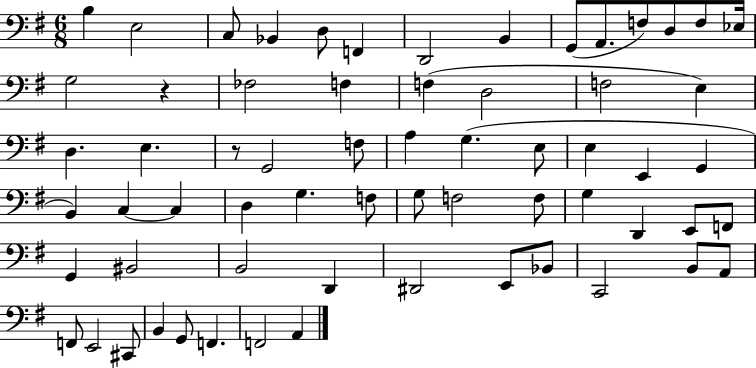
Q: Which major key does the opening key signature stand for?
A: G major